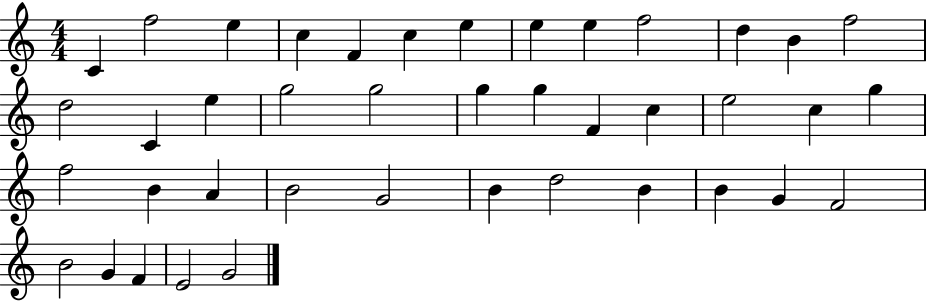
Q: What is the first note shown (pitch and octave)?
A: C4